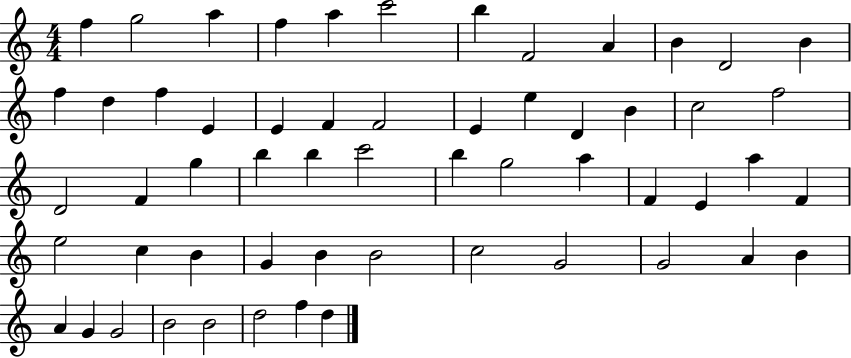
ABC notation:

X:1
T:
M:4/4
L:1/8
K:C
f2 g4 a2 | f2 a2 c'4 | b2 F4 A2 | B2 D4 B2 |
f2 d2 f2 E2 | E2 F2 F4 | E2 e2 D2 B2 | c4 f4 |
D4 F2 g2 | b2 b2 c'4 | b2 g4 a2 | F2 E2 a2 F2 |
e4 c2 B2 | G2 B2 B4 | c4 G4 | G4 A2 B2 |
A2 G2 G4 | B4 B4 | d4 f2 d2 |]